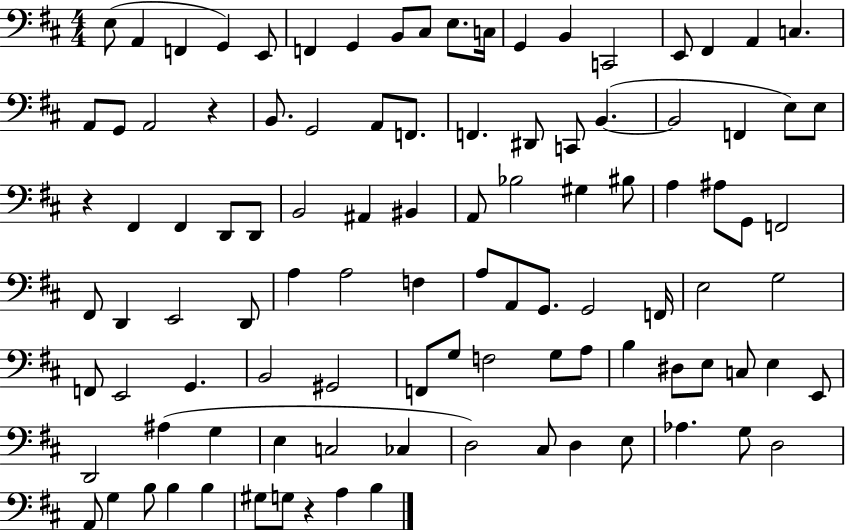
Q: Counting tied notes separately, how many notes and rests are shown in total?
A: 103